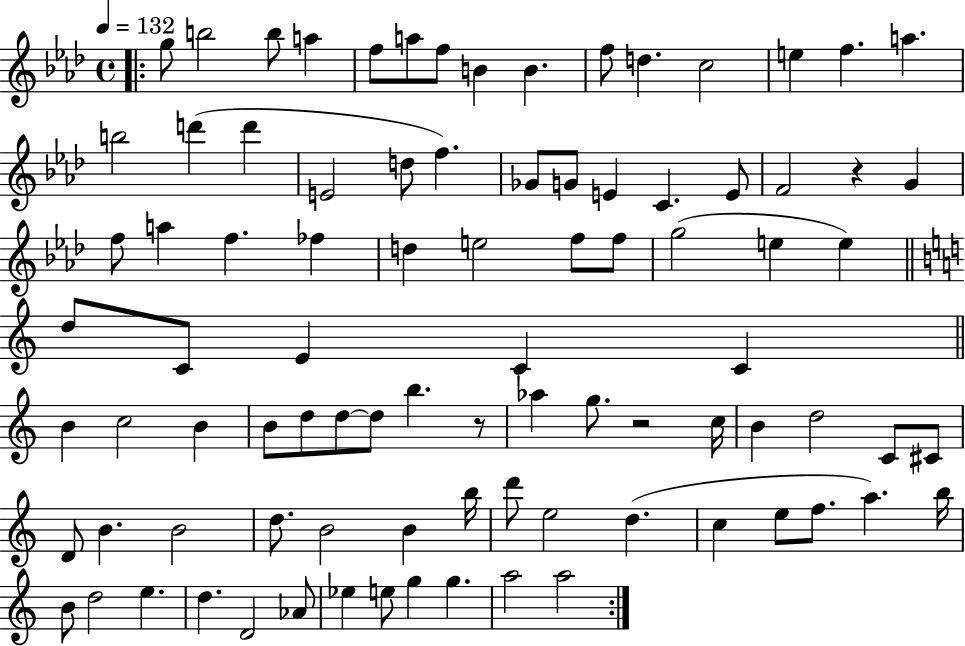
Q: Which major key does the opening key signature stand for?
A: Ab major